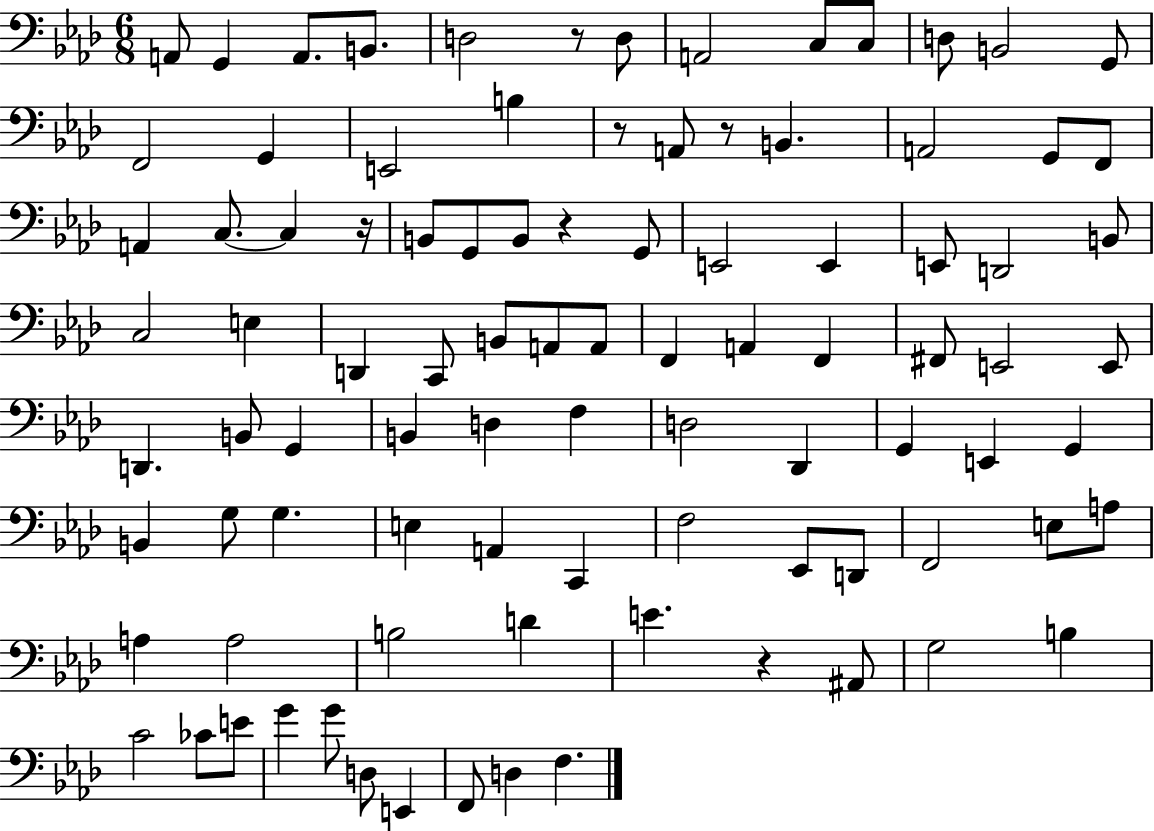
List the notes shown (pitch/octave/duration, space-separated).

A2/e G2/q A2/e. B2/e. D3/h R/e D3/e A2/h C3/e C3/e D3/e B2/h G2/e F2/h G2/q E2/h B3/q R/e A2/e R/e B2/q. A2/h G2/e F2/e A2/q C3/e. C3/q R/s B2/e G2/e B2/e R/q G2/e E2/h E2/q E2/e D2/h B2/e C3/h E3/q D2/q C2/e B2/e A2/e A2/e F2/q A2/q F2/q F#2/e E2/h E2/e D2/q. B2/e G2/q B2/q D3/q F3/q D3/h Db2/q G2/q E2/q G2/q B2/q G3/e G3/q. E3/q A2/q C2/q F3/h Eb2/e D2/e F2/h E3/e A3/e A3/q A3/h B3/h D4/q E4/q. R/q A#2/e G3/h B3/q C4/h Cb4/e E4/e G4/q G4/e D3/e E2/q F2/e D3/q F3/q.